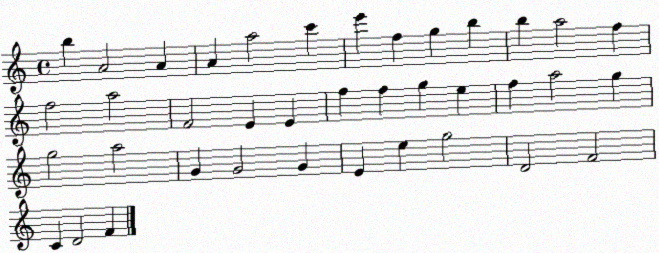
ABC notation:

X:1
T:
M:C
L:1/8
K:C
b2 A4 A2 | A2 a4 c'2 | e'2 f2 g2 b2 | b2 a4 f2 |
f4 a4 | F4 E2 E2 | f2 f2 g2 e2 | f2 a4 g2 |
g4 a4 | G2 G4 G2 | E2 e2 g4 | D4 F4 |
C2 D4 F2 |]